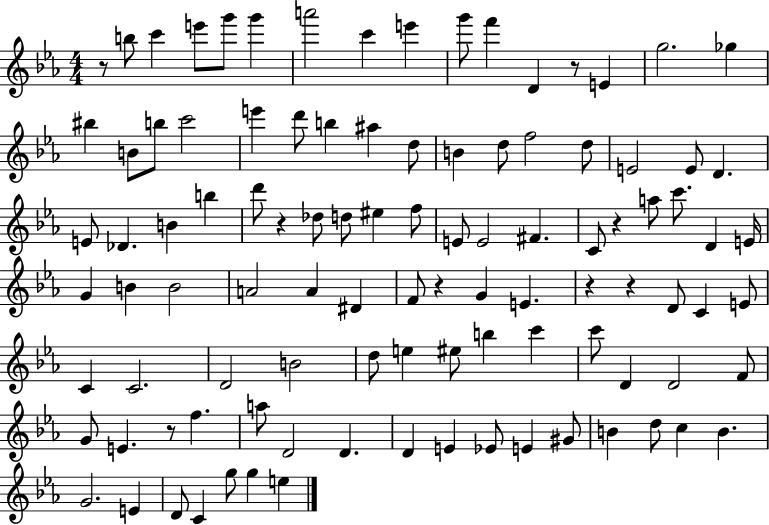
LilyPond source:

{
  \clef treble
  \numericTimeSignature
  \time 4/4
  \key ees \major
  r8 b''8 c'''4 e'''8 g'''8 g'''4 | a'''2 c'''4 e'''4 | g'''8 f'''4 d'4 r8 e'4 | g''2. ges''4 | \break bis''4 b'8 b''8 c'''2 | e'''4 d'''8 b''4 ais''4 d''8 | b'4 d''8 f''2 d''8 | e'2 e'8 d'4. | \break e'8 des'4. b'4 b''4 | d'''8 r4 des''8 d''8 eis''4 f''8 | e'8 e'2 fis'4. | c'8 r4 a''8 c'''8. d'4 e'16 | \break g'4 b'4 b'2 | a'2 a'4 dis'4 | f'8 r4 g'4 e'4. | r4 r4 d'8 c'4 e'8 | \break c'4 c'2. | d'2 b'2 | d''8 e''4 eis''8 b''4 c'''4 | c'''8 d'4 d'2 f'8 | \break g'8 e'4. r8 f''4. | a''8 d'2 d'4. | d'4 e'4 ees'8 e'4 gis'8 | b'4 d''8 c''4 b'4. | \break g'2. e'4 | d'8 c'4 g''8 g''4 e''4 | \bar "|."
}